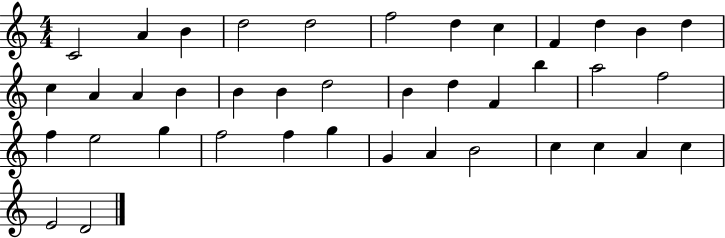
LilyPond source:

{
  \clef treble
  \numericTimeSignature
  \time 4/4
  \key c \major
  c'2 a'4 b'4 | d''2 d''2 | f''2 d''4 c''4 | f'4 d''4 b'4 d''4 | \break c''4 a'4 a'4 b'4 | b'4 b'4 d''2 | b'4 d''4 f'4 b''4 | a''2 f''2 | \break f''4 e''2 g''4 | f''2 f''4 g''4 | g'4 a'4 b'2 | c''4 c''4 a'4 c''4 | \break e'2 d'2 | \bar "|."
}